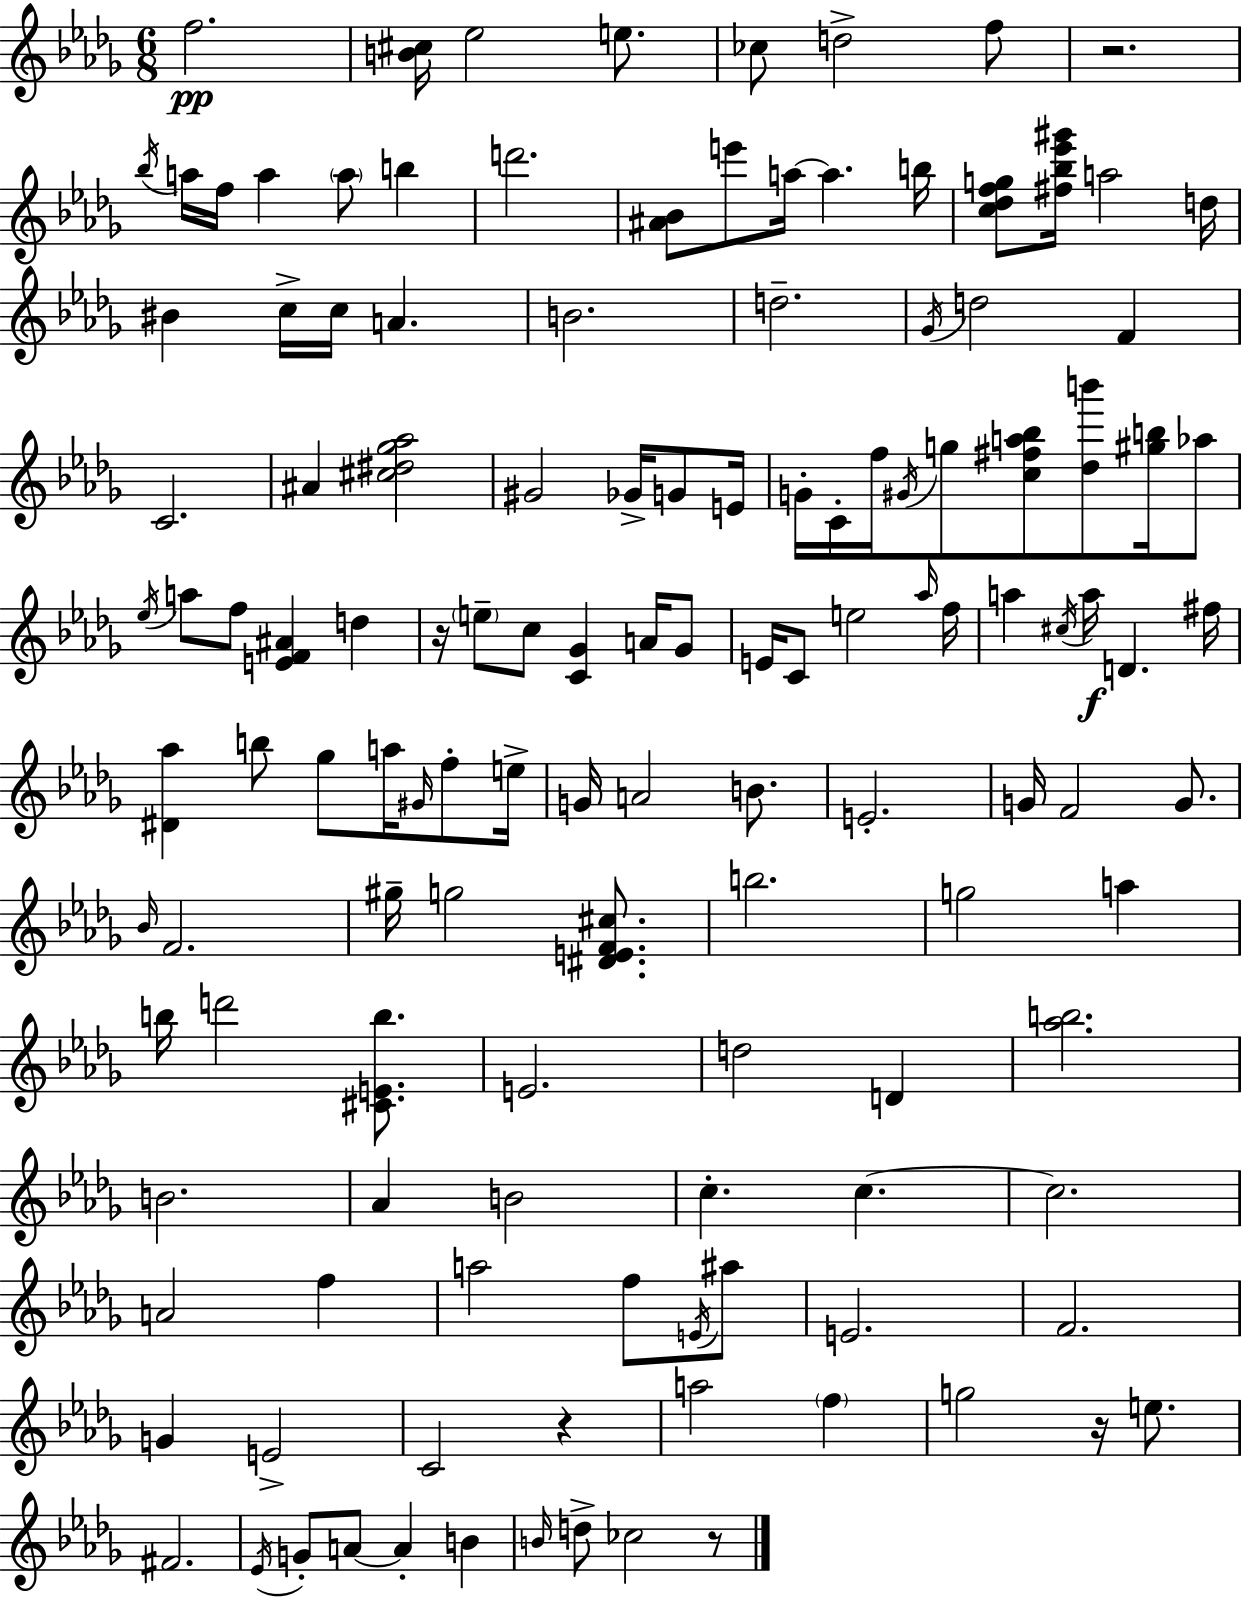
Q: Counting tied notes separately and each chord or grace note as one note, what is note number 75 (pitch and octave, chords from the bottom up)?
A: E5